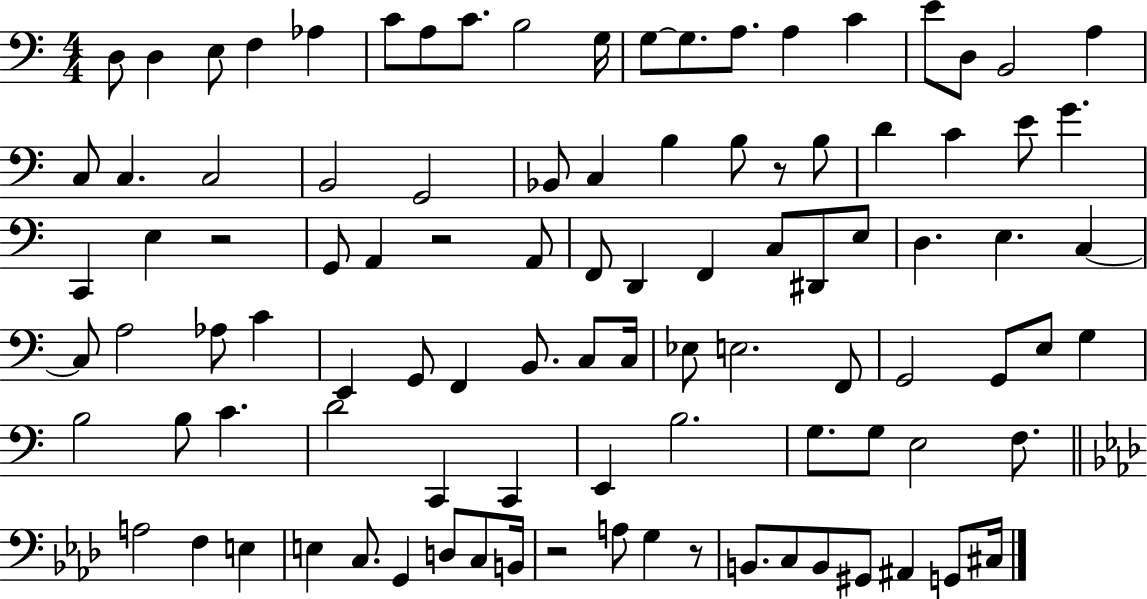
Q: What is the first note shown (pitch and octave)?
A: D3